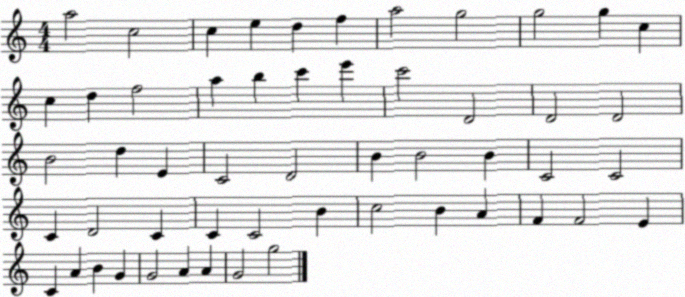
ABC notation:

X:1
T:
M:4/4
L:1/8
K:C
a4 c4 | c2 e2 d2 f2 | a4 g4 | g4 g2 c2 |
c2 d2 f4 | a2 b2 c'2 e'2 | c'4 D4 | D4 D4 |
B4 d2 E2 | C4 D4 | B2 B4 B2 | C4 C4 |
C2 D4 C2 | C2 C4 B2 | c4 B2 A2 | F2 F4 E2 |
C2 A2 B2 G2 | G4 A2 A2 | G4 g4 |]